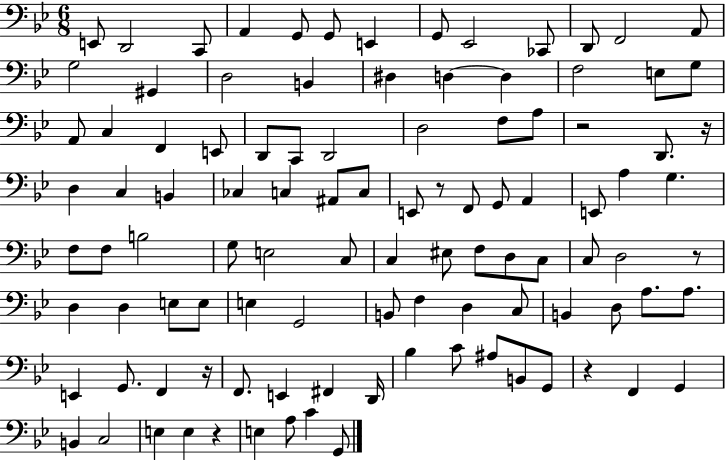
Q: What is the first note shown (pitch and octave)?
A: E2